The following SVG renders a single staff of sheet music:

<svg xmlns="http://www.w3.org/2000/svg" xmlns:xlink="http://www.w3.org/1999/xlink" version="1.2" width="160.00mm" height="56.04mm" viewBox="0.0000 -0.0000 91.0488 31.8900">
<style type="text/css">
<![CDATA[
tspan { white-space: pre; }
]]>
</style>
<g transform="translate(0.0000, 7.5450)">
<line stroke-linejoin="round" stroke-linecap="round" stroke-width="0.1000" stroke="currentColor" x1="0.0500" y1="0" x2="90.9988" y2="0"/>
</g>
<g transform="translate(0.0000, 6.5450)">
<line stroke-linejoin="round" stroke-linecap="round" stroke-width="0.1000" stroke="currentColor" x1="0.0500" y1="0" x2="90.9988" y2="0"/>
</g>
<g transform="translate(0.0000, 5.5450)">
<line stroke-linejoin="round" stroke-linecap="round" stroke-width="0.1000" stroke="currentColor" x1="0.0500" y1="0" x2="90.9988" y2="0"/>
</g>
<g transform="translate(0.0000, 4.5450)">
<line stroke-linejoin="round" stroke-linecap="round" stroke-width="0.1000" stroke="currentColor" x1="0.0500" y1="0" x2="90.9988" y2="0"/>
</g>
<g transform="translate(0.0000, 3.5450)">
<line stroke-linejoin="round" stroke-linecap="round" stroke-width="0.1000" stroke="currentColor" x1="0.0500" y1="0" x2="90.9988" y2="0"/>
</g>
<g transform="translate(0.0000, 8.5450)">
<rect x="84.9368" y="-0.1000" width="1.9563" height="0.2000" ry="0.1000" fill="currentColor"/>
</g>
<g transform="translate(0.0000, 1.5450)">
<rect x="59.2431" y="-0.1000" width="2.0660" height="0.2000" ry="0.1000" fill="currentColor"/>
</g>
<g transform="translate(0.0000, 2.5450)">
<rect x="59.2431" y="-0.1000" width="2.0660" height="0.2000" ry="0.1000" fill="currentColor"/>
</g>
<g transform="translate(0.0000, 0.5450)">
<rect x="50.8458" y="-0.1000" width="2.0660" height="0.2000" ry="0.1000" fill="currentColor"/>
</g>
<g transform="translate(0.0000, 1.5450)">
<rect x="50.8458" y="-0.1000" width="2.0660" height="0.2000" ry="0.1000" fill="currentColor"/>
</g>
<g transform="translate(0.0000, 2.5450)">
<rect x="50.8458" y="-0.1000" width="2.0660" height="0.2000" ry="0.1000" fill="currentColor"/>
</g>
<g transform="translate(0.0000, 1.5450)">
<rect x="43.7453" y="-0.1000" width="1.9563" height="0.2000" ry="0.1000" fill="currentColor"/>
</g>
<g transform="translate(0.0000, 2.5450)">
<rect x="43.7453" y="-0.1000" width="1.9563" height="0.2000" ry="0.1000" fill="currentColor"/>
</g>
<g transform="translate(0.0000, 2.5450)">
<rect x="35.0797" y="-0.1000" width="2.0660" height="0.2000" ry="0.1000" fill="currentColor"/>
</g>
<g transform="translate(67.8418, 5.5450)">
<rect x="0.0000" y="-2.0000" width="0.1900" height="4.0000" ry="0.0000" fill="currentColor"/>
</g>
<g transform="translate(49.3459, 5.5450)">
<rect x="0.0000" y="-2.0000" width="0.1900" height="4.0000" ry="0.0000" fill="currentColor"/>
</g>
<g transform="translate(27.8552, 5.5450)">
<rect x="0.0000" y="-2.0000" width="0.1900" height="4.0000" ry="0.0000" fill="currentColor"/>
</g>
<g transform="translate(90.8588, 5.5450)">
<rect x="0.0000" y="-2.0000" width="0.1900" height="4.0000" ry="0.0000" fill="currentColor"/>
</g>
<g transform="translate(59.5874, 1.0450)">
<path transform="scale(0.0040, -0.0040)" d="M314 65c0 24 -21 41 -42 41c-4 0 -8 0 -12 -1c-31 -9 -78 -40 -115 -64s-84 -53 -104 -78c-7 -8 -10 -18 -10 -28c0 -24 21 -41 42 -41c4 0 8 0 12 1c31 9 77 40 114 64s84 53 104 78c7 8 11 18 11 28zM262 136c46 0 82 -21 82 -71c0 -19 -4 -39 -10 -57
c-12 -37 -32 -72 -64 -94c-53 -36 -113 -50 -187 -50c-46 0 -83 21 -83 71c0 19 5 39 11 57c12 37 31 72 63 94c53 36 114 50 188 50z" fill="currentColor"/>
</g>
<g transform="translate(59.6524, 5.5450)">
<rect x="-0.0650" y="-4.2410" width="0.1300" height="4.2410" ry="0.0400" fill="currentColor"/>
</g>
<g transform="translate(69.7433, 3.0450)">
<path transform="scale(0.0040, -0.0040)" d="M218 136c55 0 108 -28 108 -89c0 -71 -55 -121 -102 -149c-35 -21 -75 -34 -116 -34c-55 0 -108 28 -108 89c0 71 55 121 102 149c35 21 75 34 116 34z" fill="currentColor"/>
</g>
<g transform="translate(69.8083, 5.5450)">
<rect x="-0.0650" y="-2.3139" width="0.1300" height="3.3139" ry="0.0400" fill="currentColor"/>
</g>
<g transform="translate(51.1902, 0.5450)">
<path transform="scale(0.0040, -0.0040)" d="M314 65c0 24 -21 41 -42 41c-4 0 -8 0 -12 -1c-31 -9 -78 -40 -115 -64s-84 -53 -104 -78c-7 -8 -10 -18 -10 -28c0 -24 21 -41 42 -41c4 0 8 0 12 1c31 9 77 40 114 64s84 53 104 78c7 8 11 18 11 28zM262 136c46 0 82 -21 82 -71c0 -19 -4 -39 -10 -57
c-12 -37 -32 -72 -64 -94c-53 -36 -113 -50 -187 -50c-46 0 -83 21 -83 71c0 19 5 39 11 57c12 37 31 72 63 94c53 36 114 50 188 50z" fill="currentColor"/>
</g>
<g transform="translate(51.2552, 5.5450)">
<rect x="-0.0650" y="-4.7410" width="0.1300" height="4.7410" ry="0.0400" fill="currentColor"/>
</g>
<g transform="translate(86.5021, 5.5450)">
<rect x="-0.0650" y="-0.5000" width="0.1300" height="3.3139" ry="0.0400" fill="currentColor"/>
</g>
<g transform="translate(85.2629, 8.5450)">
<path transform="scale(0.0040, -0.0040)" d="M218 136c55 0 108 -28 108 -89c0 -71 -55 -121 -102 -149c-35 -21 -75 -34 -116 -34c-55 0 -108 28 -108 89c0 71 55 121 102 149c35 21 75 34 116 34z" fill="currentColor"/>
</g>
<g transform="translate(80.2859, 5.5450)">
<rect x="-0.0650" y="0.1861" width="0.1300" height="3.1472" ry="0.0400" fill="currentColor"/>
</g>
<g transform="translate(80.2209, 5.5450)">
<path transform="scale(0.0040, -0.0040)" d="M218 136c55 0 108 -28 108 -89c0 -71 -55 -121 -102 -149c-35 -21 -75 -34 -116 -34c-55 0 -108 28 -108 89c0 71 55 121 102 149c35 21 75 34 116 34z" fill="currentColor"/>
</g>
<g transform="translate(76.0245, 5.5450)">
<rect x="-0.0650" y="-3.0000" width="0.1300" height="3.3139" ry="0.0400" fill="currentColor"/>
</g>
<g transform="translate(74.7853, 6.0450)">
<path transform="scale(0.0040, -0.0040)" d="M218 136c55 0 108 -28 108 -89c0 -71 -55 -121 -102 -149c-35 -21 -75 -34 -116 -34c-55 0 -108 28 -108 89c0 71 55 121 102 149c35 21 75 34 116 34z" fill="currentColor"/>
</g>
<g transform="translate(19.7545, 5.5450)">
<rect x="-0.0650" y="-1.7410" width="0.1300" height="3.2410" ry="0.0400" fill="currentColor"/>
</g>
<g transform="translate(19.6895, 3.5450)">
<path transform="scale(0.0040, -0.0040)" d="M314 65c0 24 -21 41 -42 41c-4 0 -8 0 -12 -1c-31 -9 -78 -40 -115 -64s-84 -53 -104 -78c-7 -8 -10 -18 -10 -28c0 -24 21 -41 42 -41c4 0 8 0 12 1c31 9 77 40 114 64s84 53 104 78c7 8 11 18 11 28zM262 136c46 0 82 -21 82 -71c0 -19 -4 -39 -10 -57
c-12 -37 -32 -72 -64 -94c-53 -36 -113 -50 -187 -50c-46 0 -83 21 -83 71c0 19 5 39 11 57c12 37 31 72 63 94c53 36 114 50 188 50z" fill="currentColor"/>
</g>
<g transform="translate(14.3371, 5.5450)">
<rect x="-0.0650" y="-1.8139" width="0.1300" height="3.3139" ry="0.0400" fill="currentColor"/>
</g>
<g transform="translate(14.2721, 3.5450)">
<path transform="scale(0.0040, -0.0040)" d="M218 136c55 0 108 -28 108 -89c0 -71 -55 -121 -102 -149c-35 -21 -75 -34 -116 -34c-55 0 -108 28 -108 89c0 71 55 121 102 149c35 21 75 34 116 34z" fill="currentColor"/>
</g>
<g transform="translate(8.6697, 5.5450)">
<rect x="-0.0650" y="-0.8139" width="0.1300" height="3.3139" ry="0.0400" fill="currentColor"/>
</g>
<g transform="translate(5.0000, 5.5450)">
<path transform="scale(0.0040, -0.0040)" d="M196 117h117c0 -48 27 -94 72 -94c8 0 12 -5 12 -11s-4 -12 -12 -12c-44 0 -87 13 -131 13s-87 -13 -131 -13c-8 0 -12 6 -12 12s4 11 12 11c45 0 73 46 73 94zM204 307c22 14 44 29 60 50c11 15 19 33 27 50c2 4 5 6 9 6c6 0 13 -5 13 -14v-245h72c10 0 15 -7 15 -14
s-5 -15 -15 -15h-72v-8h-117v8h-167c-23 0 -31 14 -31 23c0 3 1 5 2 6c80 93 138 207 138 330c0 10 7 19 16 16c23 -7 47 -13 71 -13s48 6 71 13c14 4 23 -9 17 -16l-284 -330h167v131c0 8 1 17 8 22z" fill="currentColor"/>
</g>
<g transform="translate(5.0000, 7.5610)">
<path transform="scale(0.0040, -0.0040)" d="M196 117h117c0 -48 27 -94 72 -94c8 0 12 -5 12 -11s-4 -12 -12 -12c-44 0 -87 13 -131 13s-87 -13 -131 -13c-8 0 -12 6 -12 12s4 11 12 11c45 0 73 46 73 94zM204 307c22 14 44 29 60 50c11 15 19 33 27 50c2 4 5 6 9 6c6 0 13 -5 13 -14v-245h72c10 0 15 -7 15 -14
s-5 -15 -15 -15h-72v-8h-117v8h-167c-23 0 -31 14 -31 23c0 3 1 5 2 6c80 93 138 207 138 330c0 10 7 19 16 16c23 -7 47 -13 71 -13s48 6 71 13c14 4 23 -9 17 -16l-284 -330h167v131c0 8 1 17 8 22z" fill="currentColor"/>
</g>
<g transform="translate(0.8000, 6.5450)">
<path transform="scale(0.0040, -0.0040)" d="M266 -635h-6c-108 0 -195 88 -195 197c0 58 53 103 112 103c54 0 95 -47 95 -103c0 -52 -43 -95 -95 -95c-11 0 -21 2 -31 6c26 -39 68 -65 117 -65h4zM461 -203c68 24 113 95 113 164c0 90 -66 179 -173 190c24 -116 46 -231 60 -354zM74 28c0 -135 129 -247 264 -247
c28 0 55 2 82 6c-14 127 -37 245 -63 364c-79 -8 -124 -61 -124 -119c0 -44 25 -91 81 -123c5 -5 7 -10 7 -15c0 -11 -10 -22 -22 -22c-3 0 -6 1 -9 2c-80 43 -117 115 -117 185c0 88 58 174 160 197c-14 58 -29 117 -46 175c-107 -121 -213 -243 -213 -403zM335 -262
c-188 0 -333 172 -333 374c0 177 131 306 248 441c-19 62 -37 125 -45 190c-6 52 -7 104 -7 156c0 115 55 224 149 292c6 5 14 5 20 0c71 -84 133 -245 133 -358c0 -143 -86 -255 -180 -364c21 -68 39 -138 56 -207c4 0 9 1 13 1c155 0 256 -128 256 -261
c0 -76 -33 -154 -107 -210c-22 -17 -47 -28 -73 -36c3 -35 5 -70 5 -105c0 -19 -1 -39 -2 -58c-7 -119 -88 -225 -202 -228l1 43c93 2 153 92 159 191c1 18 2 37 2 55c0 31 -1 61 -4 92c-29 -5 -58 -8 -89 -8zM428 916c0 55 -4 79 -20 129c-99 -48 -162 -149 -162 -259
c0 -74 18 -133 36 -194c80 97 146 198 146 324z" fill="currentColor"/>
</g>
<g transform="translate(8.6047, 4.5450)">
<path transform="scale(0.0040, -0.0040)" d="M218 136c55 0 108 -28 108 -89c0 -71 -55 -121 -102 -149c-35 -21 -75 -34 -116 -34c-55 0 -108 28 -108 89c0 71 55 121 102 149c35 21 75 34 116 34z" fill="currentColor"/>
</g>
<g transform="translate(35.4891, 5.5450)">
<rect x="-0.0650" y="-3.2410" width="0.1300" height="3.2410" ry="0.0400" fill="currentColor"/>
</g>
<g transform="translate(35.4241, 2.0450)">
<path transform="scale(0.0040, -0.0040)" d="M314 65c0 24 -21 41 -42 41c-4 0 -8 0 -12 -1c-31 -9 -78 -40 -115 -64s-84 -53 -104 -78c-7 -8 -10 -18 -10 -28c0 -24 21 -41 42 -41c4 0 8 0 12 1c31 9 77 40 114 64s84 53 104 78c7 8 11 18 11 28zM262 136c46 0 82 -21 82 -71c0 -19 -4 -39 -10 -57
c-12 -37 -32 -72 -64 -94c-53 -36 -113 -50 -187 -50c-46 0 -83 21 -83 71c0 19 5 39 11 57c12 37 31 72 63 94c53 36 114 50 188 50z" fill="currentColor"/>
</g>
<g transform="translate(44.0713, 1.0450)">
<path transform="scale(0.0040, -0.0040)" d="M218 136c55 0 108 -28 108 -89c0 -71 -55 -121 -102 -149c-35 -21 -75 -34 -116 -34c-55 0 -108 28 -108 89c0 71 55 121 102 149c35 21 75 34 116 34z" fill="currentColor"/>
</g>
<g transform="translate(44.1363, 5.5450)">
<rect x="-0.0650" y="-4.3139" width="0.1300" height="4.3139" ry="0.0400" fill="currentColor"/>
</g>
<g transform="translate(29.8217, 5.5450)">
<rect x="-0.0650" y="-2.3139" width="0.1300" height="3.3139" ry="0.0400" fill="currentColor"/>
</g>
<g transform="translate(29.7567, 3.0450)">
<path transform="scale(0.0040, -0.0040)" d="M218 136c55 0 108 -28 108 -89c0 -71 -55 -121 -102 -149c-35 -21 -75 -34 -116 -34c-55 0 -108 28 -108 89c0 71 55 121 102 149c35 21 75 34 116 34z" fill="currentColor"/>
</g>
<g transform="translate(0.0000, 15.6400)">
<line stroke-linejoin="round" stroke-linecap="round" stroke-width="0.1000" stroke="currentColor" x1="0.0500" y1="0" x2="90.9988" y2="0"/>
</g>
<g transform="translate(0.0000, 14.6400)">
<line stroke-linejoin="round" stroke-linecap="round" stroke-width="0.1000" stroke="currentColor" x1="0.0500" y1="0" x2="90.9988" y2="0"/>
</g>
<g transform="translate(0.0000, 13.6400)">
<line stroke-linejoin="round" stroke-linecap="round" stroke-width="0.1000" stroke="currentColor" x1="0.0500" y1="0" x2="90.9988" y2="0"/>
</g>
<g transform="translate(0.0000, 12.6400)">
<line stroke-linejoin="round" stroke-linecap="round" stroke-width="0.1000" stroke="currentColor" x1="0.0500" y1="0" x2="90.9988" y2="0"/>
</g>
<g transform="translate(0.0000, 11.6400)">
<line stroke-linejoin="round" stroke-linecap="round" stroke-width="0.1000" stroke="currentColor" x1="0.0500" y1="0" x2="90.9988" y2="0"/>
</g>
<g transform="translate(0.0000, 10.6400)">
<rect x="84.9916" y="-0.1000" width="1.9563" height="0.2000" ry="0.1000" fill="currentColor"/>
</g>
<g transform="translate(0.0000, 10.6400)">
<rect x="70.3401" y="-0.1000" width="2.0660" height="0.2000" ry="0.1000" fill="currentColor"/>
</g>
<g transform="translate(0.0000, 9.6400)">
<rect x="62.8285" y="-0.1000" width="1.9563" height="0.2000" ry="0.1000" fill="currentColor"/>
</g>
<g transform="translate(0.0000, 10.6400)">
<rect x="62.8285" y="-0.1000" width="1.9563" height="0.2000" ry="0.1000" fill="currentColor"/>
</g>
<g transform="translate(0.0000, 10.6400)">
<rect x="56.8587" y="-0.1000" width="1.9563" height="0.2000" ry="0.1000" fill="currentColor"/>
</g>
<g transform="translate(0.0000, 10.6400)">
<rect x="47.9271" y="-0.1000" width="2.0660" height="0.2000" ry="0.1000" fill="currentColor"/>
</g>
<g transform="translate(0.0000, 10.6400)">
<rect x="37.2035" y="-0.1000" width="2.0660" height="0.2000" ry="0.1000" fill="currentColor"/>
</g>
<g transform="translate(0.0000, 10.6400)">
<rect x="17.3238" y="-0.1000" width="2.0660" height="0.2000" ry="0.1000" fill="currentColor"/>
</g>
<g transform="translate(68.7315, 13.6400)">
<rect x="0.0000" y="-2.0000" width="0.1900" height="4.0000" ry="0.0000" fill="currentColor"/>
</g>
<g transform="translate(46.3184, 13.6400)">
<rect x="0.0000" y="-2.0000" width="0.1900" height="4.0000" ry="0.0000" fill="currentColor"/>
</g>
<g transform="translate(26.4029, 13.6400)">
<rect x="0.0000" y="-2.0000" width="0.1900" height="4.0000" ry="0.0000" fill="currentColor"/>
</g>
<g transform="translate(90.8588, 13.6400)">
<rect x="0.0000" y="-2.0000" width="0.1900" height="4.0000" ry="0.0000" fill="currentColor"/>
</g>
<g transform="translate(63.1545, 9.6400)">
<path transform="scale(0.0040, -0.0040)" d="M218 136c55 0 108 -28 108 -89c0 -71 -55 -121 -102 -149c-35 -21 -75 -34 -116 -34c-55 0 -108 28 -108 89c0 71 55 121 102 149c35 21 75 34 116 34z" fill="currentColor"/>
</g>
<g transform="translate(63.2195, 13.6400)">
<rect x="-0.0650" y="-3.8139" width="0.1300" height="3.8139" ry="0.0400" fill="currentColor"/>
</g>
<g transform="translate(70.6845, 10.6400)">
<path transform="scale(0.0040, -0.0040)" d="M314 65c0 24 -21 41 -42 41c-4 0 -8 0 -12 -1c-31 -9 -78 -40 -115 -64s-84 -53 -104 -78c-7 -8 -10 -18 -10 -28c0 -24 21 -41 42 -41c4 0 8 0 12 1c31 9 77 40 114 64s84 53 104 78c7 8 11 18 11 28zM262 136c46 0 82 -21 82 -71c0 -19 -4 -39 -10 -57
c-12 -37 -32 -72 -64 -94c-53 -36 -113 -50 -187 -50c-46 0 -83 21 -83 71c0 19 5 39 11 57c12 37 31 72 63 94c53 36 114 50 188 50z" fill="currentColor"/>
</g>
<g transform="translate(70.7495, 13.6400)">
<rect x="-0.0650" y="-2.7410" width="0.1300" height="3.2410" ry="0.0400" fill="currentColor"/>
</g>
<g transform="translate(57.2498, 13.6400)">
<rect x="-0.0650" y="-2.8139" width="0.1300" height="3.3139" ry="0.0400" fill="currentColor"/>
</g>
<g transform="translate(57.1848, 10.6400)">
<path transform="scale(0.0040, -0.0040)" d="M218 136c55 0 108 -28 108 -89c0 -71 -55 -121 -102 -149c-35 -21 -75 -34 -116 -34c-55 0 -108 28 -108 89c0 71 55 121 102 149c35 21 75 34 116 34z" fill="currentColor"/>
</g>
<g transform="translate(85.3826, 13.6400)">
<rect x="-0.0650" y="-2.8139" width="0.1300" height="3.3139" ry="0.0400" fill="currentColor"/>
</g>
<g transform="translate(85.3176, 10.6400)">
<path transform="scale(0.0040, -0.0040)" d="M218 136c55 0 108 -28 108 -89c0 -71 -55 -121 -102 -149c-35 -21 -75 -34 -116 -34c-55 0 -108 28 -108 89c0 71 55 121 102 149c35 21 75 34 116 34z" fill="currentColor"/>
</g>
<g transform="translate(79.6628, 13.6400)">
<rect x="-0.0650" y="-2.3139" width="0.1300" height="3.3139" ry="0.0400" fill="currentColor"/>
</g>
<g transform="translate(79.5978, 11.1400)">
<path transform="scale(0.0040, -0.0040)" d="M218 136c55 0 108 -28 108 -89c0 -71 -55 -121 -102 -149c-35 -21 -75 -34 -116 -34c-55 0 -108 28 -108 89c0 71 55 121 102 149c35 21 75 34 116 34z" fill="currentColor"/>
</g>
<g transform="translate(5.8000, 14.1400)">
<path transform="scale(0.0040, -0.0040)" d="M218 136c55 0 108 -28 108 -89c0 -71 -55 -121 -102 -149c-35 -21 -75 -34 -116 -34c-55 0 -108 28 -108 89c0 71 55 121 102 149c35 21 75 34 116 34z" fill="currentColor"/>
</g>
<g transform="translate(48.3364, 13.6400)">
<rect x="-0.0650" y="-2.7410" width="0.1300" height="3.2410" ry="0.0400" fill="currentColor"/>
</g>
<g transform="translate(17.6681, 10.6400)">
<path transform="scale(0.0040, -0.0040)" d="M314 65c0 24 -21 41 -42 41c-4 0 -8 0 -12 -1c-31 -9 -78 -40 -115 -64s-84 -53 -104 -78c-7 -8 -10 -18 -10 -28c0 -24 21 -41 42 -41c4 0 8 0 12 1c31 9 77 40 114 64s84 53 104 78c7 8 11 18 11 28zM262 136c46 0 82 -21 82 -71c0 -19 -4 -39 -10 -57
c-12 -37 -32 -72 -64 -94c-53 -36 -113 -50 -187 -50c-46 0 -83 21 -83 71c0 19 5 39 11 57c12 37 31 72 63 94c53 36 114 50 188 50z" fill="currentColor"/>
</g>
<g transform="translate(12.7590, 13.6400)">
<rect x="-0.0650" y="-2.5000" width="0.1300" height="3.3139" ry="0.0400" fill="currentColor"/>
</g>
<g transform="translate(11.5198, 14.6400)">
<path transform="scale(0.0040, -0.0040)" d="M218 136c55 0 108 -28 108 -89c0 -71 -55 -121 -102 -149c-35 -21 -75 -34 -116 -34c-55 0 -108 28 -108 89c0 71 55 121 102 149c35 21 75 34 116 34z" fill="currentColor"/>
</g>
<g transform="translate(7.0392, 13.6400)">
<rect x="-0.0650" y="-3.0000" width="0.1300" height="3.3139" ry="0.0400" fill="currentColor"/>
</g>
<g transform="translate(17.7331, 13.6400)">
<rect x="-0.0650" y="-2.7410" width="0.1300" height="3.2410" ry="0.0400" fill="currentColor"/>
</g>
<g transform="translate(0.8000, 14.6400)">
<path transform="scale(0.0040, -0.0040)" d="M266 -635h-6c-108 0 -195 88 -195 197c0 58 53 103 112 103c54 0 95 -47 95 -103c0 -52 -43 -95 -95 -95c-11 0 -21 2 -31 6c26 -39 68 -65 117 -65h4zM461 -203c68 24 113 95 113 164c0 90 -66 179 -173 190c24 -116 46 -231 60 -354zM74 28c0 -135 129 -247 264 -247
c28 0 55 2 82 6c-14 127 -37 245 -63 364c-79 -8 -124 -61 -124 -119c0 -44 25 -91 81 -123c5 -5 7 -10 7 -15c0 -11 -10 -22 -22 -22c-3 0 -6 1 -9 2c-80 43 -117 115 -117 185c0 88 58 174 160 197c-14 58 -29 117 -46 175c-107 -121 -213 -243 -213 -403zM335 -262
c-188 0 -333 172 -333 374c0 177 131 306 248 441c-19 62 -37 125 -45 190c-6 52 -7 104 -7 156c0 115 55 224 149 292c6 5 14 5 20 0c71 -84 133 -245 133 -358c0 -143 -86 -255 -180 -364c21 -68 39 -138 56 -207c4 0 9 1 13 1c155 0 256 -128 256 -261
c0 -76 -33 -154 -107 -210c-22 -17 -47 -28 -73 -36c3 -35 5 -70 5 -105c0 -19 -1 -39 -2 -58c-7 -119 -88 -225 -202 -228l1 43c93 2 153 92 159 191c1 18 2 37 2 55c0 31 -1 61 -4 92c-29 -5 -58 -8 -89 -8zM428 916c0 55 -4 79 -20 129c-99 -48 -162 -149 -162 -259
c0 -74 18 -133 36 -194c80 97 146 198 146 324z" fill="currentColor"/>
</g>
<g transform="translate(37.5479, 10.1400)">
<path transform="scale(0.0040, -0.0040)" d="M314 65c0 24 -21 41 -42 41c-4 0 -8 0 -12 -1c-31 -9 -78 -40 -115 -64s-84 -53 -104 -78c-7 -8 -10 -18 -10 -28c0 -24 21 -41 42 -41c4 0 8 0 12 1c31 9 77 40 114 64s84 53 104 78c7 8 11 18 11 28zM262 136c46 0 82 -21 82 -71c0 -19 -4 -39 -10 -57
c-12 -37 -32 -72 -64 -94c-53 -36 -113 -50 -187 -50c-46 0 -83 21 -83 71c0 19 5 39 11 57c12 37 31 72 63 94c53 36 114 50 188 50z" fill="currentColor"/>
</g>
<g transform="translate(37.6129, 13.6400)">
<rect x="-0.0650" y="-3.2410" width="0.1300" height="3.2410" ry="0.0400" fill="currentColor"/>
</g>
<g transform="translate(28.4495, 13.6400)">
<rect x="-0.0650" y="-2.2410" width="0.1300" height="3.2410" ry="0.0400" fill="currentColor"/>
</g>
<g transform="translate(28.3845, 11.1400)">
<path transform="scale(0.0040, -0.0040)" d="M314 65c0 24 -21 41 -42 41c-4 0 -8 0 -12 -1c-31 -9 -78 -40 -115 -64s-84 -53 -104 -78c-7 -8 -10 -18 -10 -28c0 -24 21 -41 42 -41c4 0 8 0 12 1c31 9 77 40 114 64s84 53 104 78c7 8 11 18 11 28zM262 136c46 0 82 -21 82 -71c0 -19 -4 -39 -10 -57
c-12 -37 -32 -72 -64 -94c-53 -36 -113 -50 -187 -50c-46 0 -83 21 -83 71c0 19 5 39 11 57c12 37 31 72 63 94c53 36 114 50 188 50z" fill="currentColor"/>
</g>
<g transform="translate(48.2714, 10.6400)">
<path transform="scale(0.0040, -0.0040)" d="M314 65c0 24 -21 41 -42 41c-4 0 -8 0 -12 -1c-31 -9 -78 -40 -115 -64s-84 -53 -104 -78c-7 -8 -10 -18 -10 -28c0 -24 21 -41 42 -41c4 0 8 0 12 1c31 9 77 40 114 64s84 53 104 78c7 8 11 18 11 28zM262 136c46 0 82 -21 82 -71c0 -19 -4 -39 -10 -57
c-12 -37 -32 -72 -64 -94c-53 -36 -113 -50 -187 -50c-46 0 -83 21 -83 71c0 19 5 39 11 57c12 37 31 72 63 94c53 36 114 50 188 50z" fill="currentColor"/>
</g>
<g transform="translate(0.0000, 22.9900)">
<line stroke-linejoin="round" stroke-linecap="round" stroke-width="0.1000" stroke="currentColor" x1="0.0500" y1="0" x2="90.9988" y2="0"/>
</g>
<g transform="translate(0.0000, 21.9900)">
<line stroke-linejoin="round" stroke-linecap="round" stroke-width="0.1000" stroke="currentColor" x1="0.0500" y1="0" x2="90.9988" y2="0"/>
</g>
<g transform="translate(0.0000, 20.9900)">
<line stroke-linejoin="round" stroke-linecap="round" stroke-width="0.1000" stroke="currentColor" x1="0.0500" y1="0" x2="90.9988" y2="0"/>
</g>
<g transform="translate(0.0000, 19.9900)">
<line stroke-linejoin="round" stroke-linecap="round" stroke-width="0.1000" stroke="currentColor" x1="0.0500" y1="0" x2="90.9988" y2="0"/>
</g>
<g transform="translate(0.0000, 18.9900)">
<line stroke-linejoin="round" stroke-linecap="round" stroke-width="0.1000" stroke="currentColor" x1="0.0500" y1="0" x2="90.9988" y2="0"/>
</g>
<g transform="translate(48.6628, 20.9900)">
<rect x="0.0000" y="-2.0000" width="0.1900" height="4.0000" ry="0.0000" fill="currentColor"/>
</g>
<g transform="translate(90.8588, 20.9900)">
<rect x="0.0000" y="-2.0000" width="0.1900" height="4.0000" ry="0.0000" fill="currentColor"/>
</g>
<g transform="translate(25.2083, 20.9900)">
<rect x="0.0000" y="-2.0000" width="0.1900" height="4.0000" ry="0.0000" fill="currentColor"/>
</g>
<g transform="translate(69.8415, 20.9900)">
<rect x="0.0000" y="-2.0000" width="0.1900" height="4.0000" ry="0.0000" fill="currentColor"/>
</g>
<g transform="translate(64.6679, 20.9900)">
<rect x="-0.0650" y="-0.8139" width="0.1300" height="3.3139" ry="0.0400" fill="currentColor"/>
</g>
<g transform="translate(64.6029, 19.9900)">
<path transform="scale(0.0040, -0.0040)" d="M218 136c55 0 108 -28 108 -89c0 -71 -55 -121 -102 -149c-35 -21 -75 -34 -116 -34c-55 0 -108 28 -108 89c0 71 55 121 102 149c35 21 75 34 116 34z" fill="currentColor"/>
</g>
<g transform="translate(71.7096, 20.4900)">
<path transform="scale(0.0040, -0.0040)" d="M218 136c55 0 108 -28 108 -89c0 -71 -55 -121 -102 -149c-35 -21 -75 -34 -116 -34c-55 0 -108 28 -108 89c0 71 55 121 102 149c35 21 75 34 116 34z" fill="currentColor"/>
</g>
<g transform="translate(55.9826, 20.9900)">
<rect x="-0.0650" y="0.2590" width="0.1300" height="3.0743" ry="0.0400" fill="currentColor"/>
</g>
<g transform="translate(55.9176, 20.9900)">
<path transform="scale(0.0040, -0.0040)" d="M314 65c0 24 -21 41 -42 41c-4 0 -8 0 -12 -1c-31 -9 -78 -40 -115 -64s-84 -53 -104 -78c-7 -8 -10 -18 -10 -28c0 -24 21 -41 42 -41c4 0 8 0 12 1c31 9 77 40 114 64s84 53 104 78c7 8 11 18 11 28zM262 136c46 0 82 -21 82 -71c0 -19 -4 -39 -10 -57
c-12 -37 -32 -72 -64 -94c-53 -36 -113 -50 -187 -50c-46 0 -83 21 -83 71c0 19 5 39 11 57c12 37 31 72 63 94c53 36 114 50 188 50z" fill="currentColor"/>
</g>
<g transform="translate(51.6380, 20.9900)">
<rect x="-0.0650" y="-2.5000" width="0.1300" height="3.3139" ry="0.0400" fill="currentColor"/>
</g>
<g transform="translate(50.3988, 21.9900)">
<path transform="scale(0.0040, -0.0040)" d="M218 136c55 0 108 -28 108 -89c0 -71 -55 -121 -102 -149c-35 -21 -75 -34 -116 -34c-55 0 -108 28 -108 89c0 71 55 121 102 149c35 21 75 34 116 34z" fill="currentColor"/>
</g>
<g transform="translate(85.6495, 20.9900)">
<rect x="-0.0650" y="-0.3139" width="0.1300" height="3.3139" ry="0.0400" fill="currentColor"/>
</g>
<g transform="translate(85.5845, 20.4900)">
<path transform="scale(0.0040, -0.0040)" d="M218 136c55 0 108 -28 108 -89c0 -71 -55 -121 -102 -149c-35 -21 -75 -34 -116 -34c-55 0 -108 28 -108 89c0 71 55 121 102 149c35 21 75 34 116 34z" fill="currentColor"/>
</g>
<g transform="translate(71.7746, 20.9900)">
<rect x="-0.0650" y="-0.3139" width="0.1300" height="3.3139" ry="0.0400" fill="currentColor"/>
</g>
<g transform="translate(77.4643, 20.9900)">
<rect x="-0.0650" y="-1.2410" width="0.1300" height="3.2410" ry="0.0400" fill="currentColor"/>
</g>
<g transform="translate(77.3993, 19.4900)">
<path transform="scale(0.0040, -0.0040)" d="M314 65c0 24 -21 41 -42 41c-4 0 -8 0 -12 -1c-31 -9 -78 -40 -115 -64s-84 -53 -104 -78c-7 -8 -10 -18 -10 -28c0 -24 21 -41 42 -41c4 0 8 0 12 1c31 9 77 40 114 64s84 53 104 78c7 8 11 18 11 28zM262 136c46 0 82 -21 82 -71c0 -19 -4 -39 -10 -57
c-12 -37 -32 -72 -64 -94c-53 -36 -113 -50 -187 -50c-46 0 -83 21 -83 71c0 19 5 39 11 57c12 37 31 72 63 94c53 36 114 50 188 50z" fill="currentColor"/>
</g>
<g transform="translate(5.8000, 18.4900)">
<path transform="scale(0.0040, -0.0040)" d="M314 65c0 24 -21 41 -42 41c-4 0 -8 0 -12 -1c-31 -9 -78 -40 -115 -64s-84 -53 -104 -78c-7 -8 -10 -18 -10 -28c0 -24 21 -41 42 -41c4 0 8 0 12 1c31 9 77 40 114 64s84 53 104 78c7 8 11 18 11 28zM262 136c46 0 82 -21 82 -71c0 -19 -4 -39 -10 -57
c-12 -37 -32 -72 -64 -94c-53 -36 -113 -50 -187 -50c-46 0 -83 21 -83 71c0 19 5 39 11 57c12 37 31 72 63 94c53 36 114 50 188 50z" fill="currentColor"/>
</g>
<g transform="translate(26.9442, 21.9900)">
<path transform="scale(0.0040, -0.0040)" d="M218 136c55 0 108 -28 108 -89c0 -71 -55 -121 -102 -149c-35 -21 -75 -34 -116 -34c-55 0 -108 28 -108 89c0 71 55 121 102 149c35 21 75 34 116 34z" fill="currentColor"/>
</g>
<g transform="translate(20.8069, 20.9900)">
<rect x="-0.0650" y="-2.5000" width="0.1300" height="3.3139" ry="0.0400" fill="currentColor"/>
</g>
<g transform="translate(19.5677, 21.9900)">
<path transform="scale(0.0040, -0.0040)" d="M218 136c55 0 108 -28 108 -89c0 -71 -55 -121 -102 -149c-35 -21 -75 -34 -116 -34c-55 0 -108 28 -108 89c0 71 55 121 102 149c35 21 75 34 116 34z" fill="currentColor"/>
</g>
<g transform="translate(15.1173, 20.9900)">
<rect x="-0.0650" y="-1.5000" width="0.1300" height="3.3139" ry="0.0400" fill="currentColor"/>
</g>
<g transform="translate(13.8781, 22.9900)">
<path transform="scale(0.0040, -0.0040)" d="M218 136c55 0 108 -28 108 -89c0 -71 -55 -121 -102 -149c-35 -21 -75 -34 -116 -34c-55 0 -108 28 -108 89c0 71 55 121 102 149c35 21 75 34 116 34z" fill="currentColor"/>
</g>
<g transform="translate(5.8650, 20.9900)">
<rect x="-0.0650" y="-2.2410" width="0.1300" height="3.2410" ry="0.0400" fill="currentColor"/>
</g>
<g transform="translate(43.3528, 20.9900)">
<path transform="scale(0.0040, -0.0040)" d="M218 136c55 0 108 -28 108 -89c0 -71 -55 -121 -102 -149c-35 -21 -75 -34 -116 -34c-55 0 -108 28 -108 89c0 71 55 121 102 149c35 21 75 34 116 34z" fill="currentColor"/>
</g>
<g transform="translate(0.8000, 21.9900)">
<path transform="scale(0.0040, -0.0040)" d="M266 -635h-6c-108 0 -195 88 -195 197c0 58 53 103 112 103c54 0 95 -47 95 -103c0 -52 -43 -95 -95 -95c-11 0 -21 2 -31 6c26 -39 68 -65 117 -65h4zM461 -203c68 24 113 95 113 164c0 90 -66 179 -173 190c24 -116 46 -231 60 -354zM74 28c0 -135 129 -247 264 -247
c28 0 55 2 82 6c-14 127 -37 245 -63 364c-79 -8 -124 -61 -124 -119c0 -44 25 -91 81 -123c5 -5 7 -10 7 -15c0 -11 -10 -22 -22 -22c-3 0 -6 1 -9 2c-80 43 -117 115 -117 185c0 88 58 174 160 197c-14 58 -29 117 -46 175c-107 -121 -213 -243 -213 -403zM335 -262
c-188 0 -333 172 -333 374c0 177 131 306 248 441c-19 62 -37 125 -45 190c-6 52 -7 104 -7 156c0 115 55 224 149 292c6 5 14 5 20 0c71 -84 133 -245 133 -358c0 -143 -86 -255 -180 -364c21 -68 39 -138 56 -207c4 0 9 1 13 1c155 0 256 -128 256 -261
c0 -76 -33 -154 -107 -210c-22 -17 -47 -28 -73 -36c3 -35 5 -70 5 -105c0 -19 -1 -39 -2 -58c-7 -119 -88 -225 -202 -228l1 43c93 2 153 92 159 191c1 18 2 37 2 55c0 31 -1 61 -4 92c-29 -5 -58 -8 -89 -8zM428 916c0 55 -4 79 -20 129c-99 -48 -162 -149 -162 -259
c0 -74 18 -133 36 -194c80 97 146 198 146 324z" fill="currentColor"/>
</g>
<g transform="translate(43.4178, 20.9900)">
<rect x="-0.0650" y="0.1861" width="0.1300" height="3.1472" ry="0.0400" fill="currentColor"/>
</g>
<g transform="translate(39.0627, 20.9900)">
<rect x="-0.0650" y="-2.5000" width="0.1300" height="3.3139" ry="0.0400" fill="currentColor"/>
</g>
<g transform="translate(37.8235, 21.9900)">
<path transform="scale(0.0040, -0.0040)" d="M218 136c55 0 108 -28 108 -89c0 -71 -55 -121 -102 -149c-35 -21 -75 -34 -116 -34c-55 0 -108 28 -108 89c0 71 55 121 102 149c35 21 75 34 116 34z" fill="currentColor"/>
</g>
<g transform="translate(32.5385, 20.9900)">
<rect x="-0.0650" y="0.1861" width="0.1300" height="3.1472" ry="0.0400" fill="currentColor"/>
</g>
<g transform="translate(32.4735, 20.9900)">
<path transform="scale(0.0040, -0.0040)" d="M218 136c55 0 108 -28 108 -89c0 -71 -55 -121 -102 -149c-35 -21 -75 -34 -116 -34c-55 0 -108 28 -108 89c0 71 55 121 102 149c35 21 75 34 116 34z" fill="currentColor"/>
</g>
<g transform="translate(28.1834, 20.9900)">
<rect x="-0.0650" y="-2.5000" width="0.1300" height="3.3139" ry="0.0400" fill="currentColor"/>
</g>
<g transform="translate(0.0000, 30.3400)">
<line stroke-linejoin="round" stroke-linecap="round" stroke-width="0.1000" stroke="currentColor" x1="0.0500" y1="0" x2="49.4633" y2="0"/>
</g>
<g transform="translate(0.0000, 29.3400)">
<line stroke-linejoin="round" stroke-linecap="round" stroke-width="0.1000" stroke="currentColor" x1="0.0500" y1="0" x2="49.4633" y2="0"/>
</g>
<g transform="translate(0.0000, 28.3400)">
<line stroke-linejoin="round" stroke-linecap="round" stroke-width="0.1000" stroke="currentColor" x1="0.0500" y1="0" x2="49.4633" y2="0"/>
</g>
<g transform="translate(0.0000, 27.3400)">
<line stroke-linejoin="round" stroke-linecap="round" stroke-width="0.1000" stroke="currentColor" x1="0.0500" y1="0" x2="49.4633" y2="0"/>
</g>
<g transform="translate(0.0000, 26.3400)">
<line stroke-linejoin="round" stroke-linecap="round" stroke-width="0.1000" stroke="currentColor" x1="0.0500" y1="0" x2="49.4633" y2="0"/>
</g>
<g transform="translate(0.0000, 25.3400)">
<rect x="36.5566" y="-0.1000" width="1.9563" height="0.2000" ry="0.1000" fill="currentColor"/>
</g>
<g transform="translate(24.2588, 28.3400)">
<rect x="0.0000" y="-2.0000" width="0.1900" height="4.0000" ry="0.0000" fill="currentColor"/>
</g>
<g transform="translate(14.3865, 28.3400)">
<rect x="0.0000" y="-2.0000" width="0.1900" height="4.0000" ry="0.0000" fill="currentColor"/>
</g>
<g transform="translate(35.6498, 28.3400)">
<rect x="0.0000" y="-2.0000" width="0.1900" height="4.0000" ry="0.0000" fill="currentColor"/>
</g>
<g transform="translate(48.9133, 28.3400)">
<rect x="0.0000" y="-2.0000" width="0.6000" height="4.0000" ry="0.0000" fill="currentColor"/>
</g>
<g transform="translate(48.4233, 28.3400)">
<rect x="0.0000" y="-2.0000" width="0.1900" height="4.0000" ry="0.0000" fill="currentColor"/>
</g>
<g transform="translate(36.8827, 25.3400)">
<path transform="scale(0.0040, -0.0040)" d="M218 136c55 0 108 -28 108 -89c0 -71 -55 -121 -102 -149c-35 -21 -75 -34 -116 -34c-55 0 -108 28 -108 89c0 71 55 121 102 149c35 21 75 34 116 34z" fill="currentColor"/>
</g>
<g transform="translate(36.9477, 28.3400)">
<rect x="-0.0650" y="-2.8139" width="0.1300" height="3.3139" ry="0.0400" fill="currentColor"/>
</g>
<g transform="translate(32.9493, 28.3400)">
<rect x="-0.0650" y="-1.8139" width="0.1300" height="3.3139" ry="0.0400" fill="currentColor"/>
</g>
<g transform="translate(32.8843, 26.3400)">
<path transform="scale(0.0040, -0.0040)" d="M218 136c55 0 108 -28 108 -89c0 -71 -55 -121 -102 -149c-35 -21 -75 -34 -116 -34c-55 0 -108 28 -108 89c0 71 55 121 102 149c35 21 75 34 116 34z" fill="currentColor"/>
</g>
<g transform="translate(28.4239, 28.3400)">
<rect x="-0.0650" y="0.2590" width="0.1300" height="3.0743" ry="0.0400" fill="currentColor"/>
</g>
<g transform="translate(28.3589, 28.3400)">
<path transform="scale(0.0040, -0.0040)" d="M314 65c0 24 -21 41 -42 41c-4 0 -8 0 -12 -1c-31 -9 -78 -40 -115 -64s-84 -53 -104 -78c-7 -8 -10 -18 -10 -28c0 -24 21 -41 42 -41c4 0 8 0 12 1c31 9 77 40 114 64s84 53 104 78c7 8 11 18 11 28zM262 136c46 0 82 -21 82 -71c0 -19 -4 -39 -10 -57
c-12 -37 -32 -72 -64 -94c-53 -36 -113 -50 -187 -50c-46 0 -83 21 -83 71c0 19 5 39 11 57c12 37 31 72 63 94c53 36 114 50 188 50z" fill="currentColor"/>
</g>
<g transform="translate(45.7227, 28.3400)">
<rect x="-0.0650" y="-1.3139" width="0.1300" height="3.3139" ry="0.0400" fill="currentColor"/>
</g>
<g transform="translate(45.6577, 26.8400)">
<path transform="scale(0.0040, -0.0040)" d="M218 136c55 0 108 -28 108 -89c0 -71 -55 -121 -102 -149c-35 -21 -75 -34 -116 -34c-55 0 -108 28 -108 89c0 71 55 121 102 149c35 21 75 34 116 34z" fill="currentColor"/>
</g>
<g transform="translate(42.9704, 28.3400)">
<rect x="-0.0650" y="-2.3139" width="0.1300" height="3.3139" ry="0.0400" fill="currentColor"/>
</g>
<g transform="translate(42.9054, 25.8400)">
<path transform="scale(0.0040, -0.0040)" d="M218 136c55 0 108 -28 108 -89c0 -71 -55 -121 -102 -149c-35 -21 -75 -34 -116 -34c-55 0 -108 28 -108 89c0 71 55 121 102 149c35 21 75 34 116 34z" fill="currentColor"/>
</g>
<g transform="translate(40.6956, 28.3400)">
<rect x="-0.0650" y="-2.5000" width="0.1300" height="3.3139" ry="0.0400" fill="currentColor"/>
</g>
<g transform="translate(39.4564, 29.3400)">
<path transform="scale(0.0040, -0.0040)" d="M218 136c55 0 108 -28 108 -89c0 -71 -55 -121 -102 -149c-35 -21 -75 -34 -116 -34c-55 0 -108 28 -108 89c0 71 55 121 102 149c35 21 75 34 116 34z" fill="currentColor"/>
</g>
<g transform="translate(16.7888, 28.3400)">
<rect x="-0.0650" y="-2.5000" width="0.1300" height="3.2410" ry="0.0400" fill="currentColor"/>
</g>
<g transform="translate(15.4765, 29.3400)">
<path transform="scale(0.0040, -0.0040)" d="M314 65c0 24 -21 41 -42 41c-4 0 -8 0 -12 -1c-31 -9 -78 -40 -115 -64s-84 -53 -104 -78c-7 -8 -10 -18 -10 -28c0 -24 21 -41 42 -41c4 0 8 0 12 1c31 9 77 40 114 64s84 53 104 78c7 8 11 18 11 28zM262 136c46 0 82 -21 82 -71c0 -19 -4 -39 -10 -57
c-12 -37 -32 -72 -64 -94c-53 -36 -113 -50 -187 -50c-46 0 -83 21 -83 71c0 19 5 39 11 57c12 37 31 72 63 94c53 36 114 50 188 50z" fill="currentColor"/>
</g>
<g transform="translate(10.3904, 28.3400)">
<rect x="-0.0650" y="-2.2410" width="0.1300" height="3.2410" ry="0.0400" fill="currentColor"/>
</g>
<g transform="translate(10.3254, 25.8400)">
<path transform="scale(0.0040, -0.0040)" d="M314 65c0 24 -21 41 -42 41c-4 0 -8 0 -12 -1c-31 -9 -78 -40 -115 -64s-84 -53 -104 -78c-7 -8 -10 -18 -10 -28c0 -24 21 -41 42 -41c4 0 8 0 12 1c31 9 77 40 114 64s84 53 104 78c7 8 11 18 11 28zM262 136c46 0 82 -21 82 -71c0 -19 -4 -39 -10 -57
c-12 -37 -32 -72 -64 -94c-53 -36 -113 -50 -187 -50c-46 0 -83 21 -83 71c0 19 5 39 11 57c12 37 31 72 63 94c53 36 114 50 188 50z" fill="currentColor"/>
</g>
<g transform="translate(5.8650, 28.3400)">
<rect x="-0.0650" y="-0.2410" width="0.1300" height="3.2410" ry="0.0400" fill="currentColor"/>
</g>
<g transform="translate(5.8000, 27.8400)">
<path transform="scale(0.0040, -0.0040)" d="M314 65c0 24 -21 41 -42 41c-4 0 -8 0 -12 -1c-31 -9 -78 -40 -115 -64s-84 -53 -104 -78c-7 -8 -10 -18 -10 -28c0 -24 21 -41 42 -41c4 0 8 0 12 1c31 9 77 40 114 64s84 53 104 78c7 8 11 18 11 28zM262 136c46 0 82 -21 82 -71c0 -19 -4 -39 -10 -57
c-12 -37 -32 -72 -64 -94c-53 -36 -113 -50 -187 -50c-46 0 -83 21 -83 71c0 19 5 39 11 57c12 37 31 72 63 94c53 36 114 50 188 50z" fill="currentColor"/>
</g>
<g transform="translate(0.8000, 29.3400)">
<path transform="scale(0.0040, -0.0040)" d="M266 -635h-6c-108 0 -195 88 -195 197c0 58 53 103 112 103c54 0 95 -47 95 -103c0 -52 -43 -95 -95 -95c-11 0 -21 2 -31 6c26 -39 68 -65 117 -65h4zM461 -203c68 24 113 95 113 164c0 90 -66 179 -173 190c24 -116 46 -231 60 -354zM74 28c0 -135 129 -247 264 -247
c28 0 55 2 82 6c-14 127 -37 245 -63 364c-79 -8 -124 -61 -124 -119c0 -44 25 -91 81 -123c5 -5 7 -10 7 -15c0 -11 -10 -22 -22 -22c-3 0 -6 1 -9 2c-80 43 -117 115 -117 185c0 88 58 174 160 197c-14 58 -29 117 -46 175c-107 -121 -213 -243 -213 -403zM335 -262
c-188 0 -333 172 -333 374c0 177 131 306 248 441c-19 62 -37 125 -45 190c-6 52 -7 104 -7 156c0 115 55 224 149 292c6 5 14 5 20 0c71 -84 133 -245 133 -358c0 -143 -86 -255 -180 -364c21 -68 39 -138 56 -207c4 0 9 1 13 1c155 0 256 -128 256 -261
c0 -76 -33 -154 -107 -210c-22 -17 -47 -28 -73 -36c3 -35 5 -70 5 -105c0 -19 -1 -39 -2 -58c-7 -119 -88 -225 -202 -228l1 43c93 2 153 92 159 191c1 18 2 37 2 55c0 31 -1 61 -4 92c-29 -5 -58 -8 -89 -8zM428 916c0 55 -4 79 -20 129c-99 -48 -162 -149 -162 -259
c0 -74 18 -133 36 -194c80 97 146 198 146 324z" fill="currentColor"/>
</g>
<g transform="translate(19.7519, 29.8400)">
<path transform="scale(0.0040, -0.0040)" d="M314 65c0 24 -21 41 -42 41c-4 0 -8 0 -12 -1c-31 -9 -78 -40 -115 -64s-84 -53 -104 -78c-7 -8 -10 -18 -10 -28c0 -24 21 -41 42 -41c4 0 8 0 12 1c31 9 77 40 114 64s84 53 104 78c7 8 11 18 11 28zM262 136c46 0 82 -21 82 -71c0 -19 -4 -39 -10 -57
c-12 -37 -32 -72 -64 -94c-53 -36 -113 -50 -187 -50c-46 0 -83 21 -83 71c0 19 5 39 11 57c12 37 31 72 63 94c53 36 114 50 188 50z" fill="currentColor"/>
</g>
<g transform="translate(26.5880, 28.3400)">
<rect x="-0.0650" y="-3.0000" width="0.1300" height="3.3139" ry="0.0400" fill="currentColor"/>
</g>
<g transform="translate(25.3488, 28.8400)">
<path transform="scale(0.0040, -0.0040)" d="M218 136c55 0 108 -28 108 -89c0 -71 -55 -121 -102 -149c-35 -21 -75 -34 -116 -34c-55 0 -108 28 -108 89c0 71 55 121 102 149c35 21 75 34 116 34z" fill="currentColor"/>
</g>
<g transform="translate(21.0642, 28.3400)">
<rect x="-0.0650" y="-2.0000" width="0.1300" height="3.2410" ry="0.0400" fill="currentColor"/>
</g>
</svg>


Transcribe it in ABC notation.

X:1
T:
M:4/4
L:1/8
K:C
d2 f2 f4 | g2 b4 d'2 | e'4 d'4 | g2 A2 B2 C2 |
A2 G2 a4 | g4 b4 | a4 a2 c'2 | a4 g2 a2 |
g4 E2 G2 | G2 B2 G2 B2 | G2 B4 d2 | c2 e4 c2 |
c4 g4 | G4 F4 | A2 B4 f2 | a2 G2 g2 e2 |]